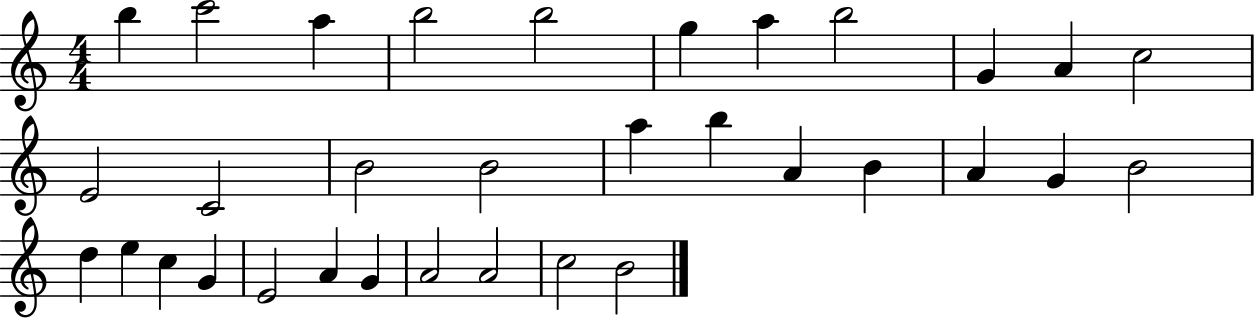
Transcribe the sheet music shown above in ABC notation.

X:1
T:
M:4/4
L:1/8
K:C
b2 c'4 a2 | b4 b4 | g2 a2 b4 | G2 A2 c4 |
E4 C4 | B4 B4 | a2 b2 A2 B2 | A2 G2 B4 |
d2 e2 c2 G2 | E4 A2 G2 | A4 A4 | c4 B4 |]